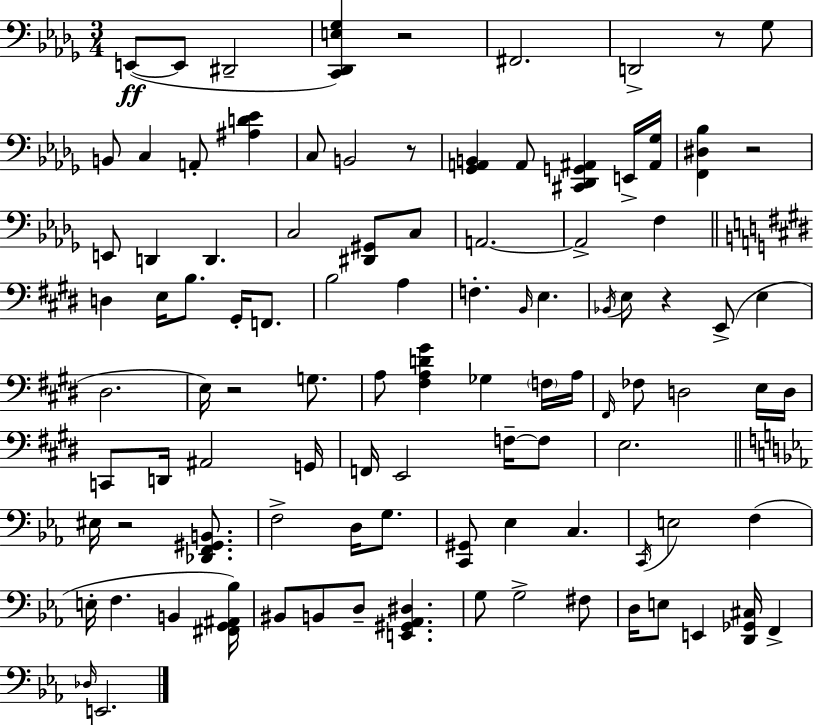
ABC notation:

X:1
T:
M:3/4
L:1/8
K:Bbm clef=bass
(!ff!=E,,- =E,, !tenuto!^D,,4 | [C,,D,,=E,G,]2) z4 | ^F,,6 | !accent!=D,,4 z G, |
=B,, C,2 .=A,, [^A,=DE]2 | C, =B,,4 z | [G,,=A,,=B,,]2 =A,, [^C,,D,,=G,,^A,,]2 !accent!=E,,/2 [^A,,_G,]/2 | [F,,^D,B,]2 z4 |
=E,, =D,,2 =D,,3 | C,4 [^D,,^G,,] C, | =A,,6- | !accent!=A,,4 F,2 ||
K:E clef=bass
=D,2 E,/2 B,3/2 .G,,/2 =F,,3/2 | B,4 A,2 | .=F,3 {B,,/2} E,3 | {/_B,,/2} E, z2 (!accent!E,, E,2 |
D,6 | E,/2) z4 =G,3/2 | A, [F,A,=DG]2 _G,2 =F,/2 A,/2 | {F,,/2} _F, =D,4 E,/2 =D,/2 |
=C,, =D,,/2 ^A,,4 =G,,/2 | =F,,/2 E,,4 !tenuto!=F,/2- =F, | E,6 ||
K:Eb clef=bass
^E,/2 z4 [_D,,F,,^G,,=B,,]3/2 | !accent!F,4 D,/2 G,3/2 | [C,,^G,,] E,2 C,3 | {/C,,/2} =E,4 (F,2 |
.=E,/2 F,3 =B,,2 [^F,,G,,^A,,_B,]/2) | ^B,, =B,, !tenuto!D, [=E,,^G,,A,,^D,]3 | G, !accent!G,4 ^F, | D,/2 =E, =E,,2 [D,,_G,,^C,]/2 !accent!F,,2 |
{_D,/2} =E,,6 |]